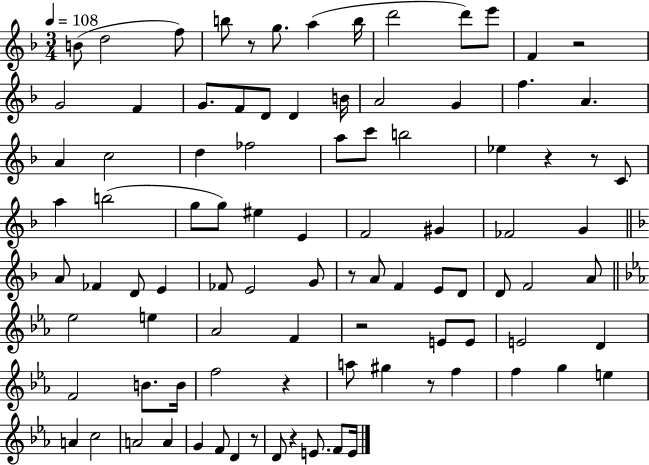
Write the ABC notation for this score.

X:1
T:
M:3/4
L:1/8
Q:1/4=108
K:F
(=B d4 f) | =b z g3/2 (a2 =b/2 | d'4 d') e' | F2 z4 |
G4 F2 | G3/2 F D D2 =B/2 | A4 G2 | f3 A3 |
A2 c4 | d2 _f4 | a c' =b4 | _e2 z2 z C |
a2 (=b4 | g g) ^e2 =E2 | F4 ^G2 | _F4 G2 ||
K:Dm
A _F2 D E2 | _F E4 G | z A F2 E D | D F4 A ||
K:Cm
e4 =e2 | A4 F2 | z4 =E =E | =E4 D2 |
F4 =B3/2 =B/2 | f4 z2 | =a ^g2 z f2 | f2 g2 =e2 |
=A2 c4 | =A4 =A2 | G2 F D2 z | D z2 =E3/2 F =E/2 |]